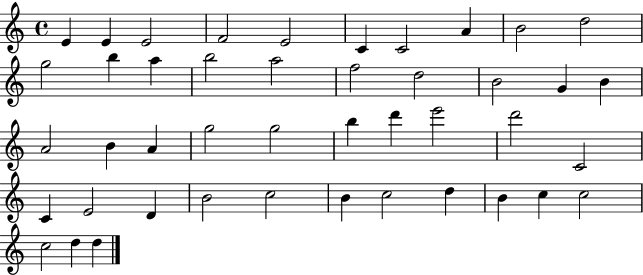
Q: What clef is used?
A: treble